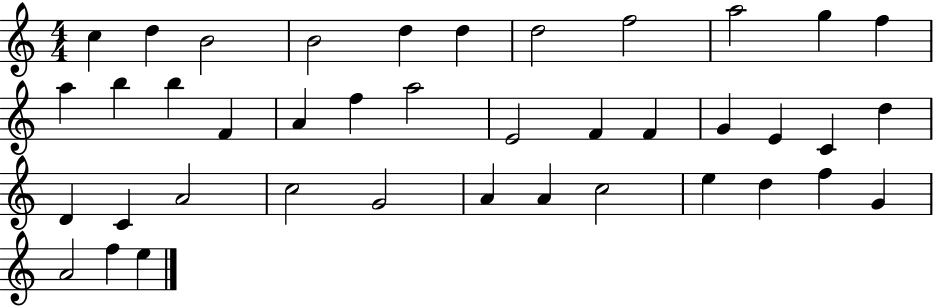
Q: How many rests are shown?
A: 0